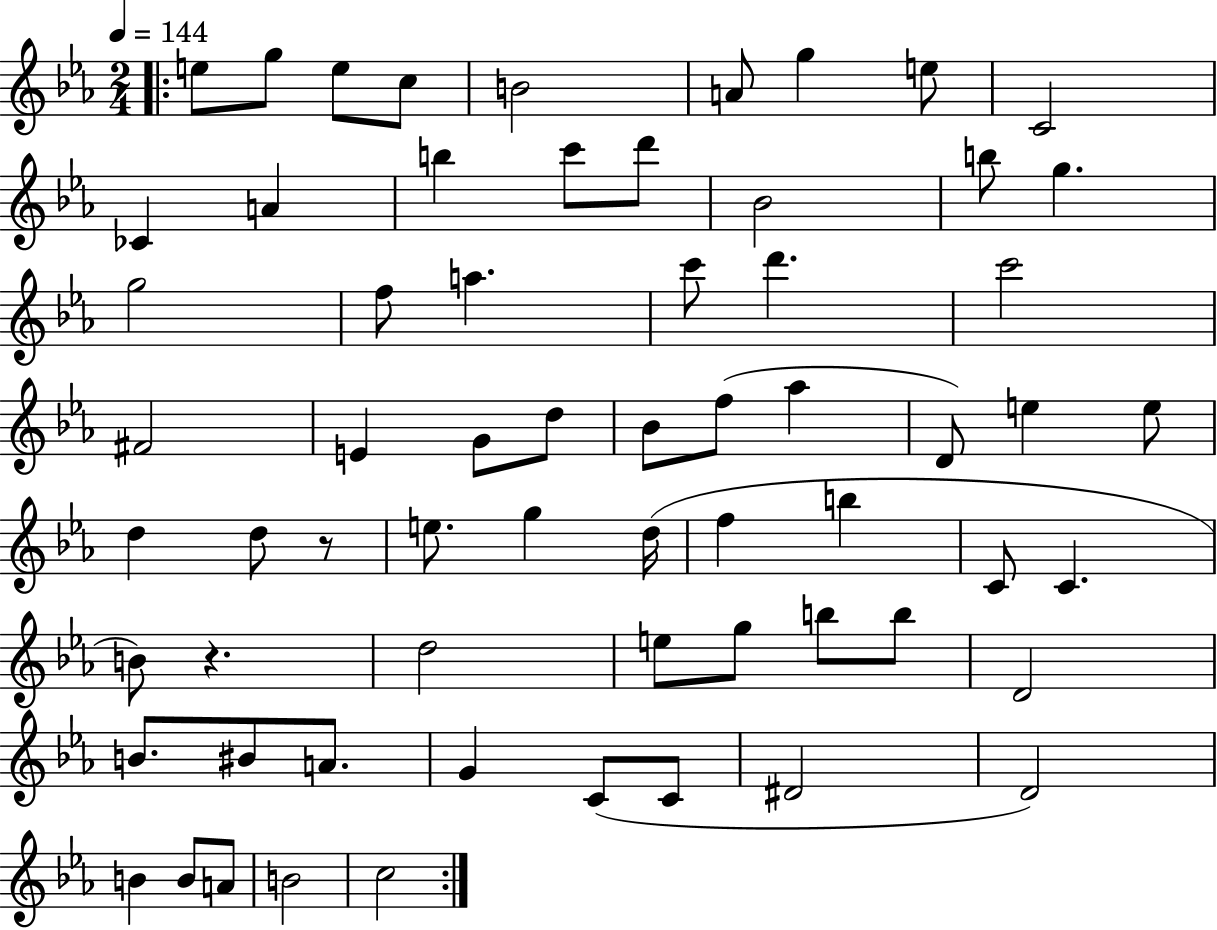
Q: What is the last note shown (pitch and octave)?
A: C5